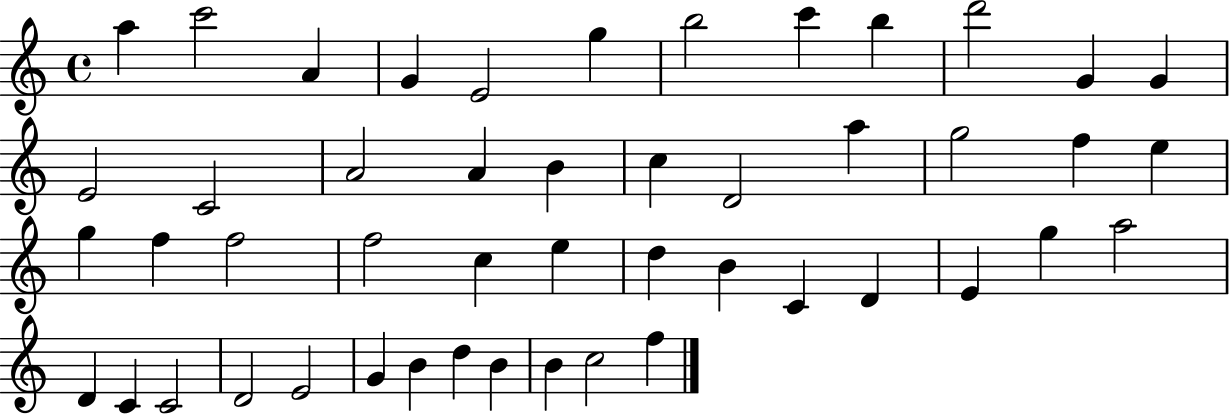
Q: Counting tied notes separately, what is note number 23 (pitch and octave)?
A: E5